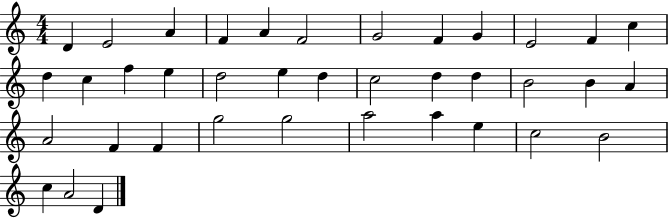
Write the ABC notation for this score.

X:1
T:
M:4/4
L:1/8
K:C
D2 E4 A2 | F2 A2 F4 | G4 F2 G2 | E4 F2 c2 |
d2 c2 f2 e2 | d4 e2 d2 | c4 d2 d2 | B4 B2 A2 |
A4 F2 F2 | g4 g4 | a4 a2 e2 | c4 B4 |
c2 A4 D2 |]